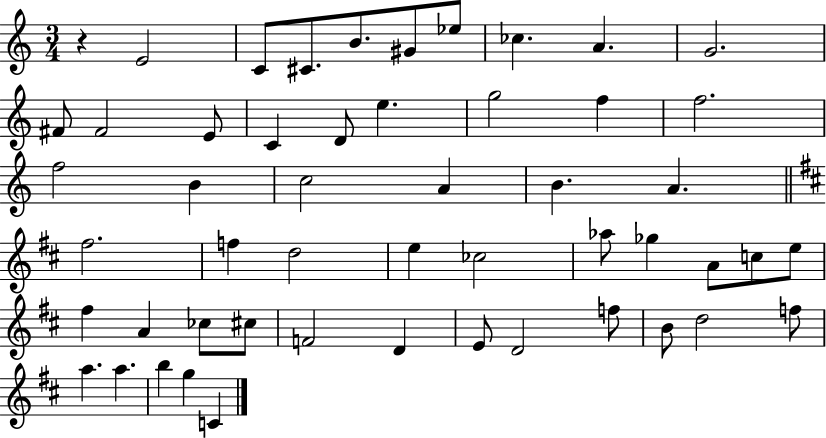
X:1
T:
M:3/4
L:1/8
K:C
z2 E4 | C ^C3/2 B3/2 ^G _e | _c3 A3 | G6 |
^F ^F4 E | C2 D e3 | g4 f2 | f6 |
f4 B2 | c4 A2 | B3 A3 ||
K:D
f6 | =f2 d4 | e2 _c4 | _a _g2 =A =c e |
f2 A2 _c ^c | =F4 D2 | E D4 =f | B d4 =f |
a3 a3 | b2 g2 =C2 |]